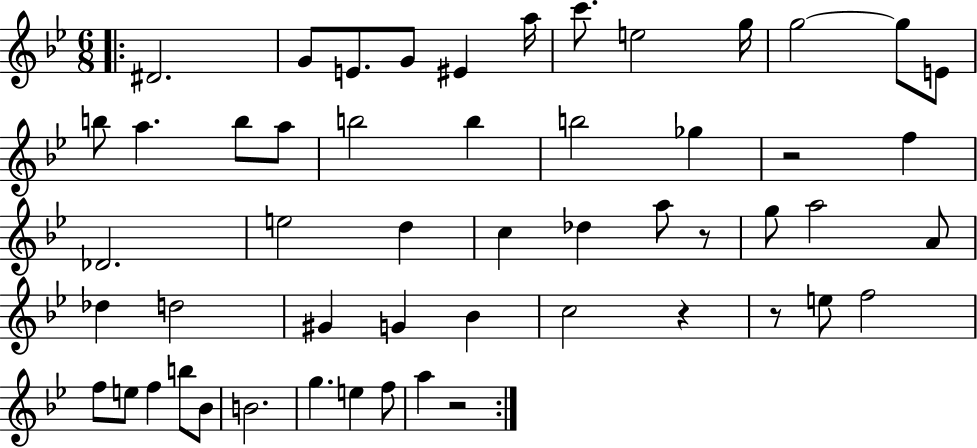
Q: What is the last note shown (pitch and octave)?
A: A5